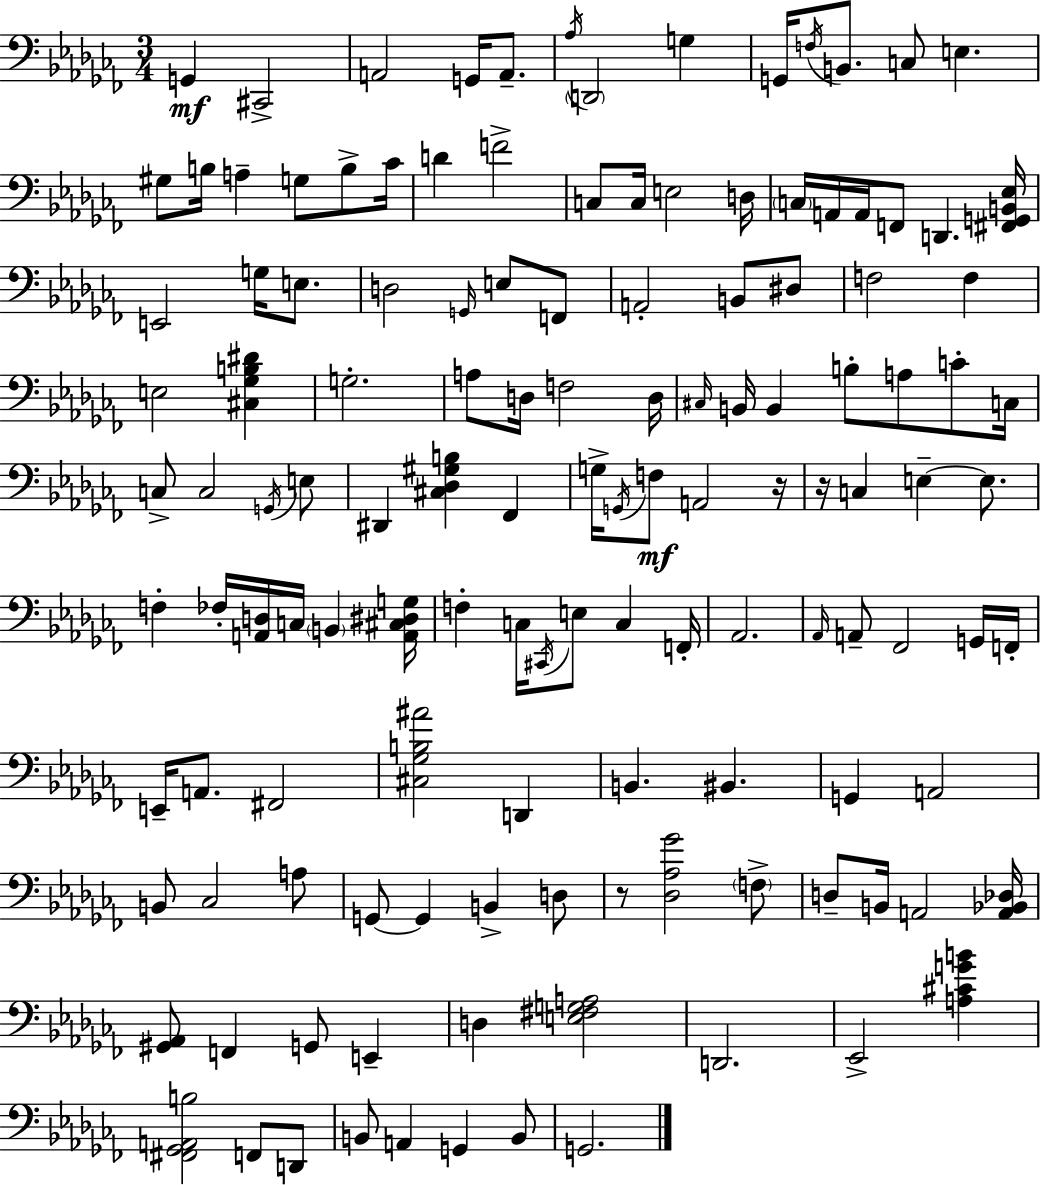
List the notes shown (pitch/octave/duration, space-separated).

G2/q C#2/h A2/h G2/s A2/e. {Ab3/s} D2/h G3/q G2/s {F3/s} B2/e. C3/e E3/q. G#3/e B3/s A3/q G3/e B3/e Cb4/s D4/q F4/h C3/e C3/s E3/h D3/s C3/s A2/s A2/s F2/e D2/q. [F#2,G2,B2,Eb3]/s E2/h G3/s E3/e. D3/h {G2/s} E3/e F2/e A2/h B2/e D#3/e F3/h F3/q E3/h [C#3,Gb3,B3,D#4]/q G3/h. A3/e D3/s F3/h D3/s {C#3/s} B2/s B2/q B3/e A3/e C4/e C3/s C3/e C3/h {G2/s} E3/e D#2/q [C#3,Db3,G#3,B3]/q Fb2/q G3/s {G2/s} F3/e A2/h R/s R/s C3/q E3/q E3/e. F3/q Fb3/s [A2,D3]/s C3/s B2/q [A2,C#3,D#3,G3]/s F3/q C3/s {C#2/s} E3/e C3/q F2/s Ab2/h. {Ab2/s} A2/e Fb2/h G2/s F2/s E2/s A2/e. F#2/h [C#3,Gb3,B3,A#4]/h D2/q B2/q. B#2/q. G2/q A2/h B2/e Cb3/h A3/e G2/e G2/q B2/q D3/e R/e [Db3,Ab3,Gb4]/h F3/e D3/e B2/s A2/h [A2,Bb2,Db3]/s [G#2,Ab2]/e F2/q G2/e E2/q D3/q [E3,F#3,G3,A3]/h D2/h. Eb2/h [A3,C#4,G4,B4]/q [F#2,Gb2,A2,B3]/h F2/e D2/e B2/e A2/q G2/q B2/e G2/h.